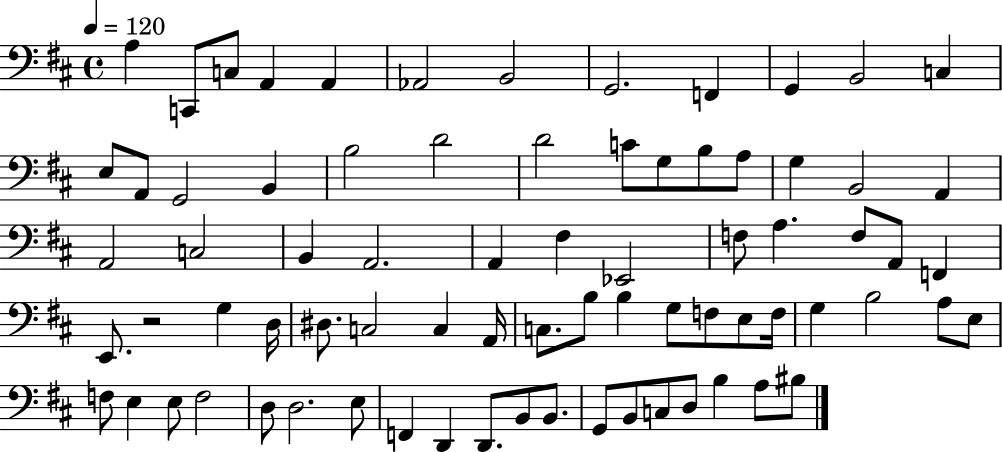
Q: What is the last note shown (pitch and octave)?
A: B#3